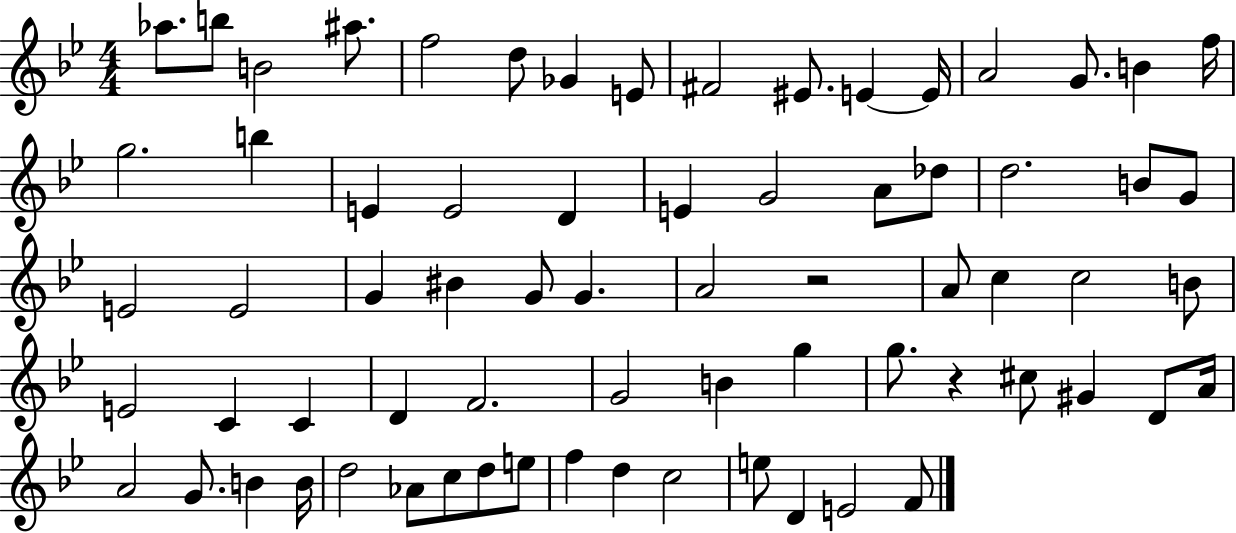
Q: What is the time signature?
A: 4/4